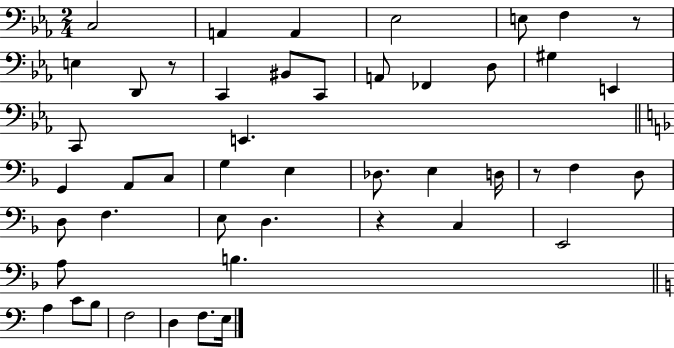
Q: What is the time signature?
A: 2/4